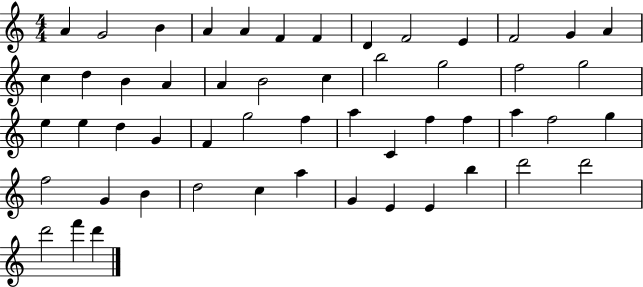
{
  \clef treble
  \numericTimeSignature
  \time 4/4
  \key c \major
  a'4 g'2 b'4 | a'4 a'4 f'4 f'4 | d'4 f'2 e'4 | f'2 g'4 a'4 | \break c''4 d''4 b'4 a'4 | a'4 b'2 c''4 | b''2 g''2 | f''2 g''2 | \break e''4 e''4 d''4 g'4 | f'4 g''2 f''4 | a''4 c'4 f''4 f''4 | a''4 f''2 g''4 | \break f''2 g'4 b'4 | d''2 c''4 a''4 | g'4 e'4 e'4 b''4 | d'''2 d'''2 | \break d'''2 f'''4 d'''4 | \bar "|."
}